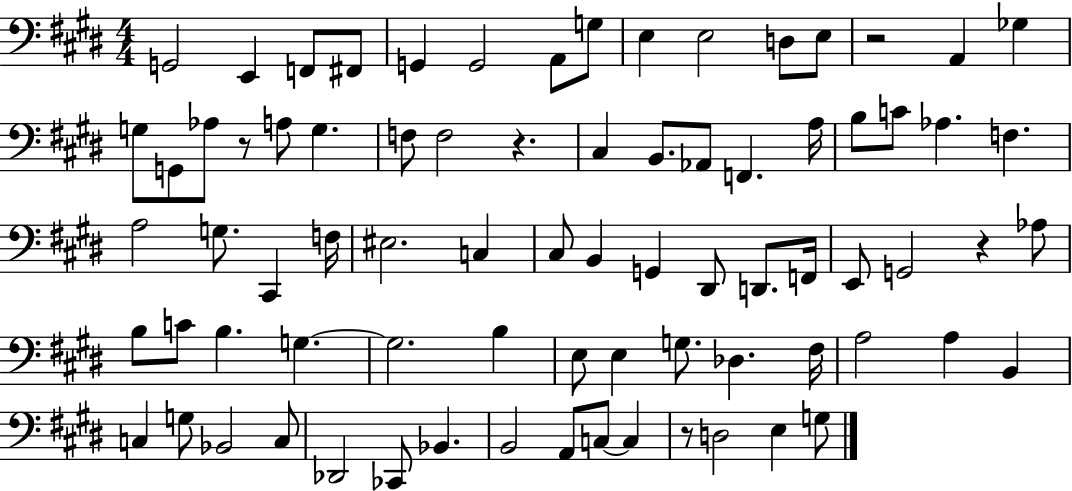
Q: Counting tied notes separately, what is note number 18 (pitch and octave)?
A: A3